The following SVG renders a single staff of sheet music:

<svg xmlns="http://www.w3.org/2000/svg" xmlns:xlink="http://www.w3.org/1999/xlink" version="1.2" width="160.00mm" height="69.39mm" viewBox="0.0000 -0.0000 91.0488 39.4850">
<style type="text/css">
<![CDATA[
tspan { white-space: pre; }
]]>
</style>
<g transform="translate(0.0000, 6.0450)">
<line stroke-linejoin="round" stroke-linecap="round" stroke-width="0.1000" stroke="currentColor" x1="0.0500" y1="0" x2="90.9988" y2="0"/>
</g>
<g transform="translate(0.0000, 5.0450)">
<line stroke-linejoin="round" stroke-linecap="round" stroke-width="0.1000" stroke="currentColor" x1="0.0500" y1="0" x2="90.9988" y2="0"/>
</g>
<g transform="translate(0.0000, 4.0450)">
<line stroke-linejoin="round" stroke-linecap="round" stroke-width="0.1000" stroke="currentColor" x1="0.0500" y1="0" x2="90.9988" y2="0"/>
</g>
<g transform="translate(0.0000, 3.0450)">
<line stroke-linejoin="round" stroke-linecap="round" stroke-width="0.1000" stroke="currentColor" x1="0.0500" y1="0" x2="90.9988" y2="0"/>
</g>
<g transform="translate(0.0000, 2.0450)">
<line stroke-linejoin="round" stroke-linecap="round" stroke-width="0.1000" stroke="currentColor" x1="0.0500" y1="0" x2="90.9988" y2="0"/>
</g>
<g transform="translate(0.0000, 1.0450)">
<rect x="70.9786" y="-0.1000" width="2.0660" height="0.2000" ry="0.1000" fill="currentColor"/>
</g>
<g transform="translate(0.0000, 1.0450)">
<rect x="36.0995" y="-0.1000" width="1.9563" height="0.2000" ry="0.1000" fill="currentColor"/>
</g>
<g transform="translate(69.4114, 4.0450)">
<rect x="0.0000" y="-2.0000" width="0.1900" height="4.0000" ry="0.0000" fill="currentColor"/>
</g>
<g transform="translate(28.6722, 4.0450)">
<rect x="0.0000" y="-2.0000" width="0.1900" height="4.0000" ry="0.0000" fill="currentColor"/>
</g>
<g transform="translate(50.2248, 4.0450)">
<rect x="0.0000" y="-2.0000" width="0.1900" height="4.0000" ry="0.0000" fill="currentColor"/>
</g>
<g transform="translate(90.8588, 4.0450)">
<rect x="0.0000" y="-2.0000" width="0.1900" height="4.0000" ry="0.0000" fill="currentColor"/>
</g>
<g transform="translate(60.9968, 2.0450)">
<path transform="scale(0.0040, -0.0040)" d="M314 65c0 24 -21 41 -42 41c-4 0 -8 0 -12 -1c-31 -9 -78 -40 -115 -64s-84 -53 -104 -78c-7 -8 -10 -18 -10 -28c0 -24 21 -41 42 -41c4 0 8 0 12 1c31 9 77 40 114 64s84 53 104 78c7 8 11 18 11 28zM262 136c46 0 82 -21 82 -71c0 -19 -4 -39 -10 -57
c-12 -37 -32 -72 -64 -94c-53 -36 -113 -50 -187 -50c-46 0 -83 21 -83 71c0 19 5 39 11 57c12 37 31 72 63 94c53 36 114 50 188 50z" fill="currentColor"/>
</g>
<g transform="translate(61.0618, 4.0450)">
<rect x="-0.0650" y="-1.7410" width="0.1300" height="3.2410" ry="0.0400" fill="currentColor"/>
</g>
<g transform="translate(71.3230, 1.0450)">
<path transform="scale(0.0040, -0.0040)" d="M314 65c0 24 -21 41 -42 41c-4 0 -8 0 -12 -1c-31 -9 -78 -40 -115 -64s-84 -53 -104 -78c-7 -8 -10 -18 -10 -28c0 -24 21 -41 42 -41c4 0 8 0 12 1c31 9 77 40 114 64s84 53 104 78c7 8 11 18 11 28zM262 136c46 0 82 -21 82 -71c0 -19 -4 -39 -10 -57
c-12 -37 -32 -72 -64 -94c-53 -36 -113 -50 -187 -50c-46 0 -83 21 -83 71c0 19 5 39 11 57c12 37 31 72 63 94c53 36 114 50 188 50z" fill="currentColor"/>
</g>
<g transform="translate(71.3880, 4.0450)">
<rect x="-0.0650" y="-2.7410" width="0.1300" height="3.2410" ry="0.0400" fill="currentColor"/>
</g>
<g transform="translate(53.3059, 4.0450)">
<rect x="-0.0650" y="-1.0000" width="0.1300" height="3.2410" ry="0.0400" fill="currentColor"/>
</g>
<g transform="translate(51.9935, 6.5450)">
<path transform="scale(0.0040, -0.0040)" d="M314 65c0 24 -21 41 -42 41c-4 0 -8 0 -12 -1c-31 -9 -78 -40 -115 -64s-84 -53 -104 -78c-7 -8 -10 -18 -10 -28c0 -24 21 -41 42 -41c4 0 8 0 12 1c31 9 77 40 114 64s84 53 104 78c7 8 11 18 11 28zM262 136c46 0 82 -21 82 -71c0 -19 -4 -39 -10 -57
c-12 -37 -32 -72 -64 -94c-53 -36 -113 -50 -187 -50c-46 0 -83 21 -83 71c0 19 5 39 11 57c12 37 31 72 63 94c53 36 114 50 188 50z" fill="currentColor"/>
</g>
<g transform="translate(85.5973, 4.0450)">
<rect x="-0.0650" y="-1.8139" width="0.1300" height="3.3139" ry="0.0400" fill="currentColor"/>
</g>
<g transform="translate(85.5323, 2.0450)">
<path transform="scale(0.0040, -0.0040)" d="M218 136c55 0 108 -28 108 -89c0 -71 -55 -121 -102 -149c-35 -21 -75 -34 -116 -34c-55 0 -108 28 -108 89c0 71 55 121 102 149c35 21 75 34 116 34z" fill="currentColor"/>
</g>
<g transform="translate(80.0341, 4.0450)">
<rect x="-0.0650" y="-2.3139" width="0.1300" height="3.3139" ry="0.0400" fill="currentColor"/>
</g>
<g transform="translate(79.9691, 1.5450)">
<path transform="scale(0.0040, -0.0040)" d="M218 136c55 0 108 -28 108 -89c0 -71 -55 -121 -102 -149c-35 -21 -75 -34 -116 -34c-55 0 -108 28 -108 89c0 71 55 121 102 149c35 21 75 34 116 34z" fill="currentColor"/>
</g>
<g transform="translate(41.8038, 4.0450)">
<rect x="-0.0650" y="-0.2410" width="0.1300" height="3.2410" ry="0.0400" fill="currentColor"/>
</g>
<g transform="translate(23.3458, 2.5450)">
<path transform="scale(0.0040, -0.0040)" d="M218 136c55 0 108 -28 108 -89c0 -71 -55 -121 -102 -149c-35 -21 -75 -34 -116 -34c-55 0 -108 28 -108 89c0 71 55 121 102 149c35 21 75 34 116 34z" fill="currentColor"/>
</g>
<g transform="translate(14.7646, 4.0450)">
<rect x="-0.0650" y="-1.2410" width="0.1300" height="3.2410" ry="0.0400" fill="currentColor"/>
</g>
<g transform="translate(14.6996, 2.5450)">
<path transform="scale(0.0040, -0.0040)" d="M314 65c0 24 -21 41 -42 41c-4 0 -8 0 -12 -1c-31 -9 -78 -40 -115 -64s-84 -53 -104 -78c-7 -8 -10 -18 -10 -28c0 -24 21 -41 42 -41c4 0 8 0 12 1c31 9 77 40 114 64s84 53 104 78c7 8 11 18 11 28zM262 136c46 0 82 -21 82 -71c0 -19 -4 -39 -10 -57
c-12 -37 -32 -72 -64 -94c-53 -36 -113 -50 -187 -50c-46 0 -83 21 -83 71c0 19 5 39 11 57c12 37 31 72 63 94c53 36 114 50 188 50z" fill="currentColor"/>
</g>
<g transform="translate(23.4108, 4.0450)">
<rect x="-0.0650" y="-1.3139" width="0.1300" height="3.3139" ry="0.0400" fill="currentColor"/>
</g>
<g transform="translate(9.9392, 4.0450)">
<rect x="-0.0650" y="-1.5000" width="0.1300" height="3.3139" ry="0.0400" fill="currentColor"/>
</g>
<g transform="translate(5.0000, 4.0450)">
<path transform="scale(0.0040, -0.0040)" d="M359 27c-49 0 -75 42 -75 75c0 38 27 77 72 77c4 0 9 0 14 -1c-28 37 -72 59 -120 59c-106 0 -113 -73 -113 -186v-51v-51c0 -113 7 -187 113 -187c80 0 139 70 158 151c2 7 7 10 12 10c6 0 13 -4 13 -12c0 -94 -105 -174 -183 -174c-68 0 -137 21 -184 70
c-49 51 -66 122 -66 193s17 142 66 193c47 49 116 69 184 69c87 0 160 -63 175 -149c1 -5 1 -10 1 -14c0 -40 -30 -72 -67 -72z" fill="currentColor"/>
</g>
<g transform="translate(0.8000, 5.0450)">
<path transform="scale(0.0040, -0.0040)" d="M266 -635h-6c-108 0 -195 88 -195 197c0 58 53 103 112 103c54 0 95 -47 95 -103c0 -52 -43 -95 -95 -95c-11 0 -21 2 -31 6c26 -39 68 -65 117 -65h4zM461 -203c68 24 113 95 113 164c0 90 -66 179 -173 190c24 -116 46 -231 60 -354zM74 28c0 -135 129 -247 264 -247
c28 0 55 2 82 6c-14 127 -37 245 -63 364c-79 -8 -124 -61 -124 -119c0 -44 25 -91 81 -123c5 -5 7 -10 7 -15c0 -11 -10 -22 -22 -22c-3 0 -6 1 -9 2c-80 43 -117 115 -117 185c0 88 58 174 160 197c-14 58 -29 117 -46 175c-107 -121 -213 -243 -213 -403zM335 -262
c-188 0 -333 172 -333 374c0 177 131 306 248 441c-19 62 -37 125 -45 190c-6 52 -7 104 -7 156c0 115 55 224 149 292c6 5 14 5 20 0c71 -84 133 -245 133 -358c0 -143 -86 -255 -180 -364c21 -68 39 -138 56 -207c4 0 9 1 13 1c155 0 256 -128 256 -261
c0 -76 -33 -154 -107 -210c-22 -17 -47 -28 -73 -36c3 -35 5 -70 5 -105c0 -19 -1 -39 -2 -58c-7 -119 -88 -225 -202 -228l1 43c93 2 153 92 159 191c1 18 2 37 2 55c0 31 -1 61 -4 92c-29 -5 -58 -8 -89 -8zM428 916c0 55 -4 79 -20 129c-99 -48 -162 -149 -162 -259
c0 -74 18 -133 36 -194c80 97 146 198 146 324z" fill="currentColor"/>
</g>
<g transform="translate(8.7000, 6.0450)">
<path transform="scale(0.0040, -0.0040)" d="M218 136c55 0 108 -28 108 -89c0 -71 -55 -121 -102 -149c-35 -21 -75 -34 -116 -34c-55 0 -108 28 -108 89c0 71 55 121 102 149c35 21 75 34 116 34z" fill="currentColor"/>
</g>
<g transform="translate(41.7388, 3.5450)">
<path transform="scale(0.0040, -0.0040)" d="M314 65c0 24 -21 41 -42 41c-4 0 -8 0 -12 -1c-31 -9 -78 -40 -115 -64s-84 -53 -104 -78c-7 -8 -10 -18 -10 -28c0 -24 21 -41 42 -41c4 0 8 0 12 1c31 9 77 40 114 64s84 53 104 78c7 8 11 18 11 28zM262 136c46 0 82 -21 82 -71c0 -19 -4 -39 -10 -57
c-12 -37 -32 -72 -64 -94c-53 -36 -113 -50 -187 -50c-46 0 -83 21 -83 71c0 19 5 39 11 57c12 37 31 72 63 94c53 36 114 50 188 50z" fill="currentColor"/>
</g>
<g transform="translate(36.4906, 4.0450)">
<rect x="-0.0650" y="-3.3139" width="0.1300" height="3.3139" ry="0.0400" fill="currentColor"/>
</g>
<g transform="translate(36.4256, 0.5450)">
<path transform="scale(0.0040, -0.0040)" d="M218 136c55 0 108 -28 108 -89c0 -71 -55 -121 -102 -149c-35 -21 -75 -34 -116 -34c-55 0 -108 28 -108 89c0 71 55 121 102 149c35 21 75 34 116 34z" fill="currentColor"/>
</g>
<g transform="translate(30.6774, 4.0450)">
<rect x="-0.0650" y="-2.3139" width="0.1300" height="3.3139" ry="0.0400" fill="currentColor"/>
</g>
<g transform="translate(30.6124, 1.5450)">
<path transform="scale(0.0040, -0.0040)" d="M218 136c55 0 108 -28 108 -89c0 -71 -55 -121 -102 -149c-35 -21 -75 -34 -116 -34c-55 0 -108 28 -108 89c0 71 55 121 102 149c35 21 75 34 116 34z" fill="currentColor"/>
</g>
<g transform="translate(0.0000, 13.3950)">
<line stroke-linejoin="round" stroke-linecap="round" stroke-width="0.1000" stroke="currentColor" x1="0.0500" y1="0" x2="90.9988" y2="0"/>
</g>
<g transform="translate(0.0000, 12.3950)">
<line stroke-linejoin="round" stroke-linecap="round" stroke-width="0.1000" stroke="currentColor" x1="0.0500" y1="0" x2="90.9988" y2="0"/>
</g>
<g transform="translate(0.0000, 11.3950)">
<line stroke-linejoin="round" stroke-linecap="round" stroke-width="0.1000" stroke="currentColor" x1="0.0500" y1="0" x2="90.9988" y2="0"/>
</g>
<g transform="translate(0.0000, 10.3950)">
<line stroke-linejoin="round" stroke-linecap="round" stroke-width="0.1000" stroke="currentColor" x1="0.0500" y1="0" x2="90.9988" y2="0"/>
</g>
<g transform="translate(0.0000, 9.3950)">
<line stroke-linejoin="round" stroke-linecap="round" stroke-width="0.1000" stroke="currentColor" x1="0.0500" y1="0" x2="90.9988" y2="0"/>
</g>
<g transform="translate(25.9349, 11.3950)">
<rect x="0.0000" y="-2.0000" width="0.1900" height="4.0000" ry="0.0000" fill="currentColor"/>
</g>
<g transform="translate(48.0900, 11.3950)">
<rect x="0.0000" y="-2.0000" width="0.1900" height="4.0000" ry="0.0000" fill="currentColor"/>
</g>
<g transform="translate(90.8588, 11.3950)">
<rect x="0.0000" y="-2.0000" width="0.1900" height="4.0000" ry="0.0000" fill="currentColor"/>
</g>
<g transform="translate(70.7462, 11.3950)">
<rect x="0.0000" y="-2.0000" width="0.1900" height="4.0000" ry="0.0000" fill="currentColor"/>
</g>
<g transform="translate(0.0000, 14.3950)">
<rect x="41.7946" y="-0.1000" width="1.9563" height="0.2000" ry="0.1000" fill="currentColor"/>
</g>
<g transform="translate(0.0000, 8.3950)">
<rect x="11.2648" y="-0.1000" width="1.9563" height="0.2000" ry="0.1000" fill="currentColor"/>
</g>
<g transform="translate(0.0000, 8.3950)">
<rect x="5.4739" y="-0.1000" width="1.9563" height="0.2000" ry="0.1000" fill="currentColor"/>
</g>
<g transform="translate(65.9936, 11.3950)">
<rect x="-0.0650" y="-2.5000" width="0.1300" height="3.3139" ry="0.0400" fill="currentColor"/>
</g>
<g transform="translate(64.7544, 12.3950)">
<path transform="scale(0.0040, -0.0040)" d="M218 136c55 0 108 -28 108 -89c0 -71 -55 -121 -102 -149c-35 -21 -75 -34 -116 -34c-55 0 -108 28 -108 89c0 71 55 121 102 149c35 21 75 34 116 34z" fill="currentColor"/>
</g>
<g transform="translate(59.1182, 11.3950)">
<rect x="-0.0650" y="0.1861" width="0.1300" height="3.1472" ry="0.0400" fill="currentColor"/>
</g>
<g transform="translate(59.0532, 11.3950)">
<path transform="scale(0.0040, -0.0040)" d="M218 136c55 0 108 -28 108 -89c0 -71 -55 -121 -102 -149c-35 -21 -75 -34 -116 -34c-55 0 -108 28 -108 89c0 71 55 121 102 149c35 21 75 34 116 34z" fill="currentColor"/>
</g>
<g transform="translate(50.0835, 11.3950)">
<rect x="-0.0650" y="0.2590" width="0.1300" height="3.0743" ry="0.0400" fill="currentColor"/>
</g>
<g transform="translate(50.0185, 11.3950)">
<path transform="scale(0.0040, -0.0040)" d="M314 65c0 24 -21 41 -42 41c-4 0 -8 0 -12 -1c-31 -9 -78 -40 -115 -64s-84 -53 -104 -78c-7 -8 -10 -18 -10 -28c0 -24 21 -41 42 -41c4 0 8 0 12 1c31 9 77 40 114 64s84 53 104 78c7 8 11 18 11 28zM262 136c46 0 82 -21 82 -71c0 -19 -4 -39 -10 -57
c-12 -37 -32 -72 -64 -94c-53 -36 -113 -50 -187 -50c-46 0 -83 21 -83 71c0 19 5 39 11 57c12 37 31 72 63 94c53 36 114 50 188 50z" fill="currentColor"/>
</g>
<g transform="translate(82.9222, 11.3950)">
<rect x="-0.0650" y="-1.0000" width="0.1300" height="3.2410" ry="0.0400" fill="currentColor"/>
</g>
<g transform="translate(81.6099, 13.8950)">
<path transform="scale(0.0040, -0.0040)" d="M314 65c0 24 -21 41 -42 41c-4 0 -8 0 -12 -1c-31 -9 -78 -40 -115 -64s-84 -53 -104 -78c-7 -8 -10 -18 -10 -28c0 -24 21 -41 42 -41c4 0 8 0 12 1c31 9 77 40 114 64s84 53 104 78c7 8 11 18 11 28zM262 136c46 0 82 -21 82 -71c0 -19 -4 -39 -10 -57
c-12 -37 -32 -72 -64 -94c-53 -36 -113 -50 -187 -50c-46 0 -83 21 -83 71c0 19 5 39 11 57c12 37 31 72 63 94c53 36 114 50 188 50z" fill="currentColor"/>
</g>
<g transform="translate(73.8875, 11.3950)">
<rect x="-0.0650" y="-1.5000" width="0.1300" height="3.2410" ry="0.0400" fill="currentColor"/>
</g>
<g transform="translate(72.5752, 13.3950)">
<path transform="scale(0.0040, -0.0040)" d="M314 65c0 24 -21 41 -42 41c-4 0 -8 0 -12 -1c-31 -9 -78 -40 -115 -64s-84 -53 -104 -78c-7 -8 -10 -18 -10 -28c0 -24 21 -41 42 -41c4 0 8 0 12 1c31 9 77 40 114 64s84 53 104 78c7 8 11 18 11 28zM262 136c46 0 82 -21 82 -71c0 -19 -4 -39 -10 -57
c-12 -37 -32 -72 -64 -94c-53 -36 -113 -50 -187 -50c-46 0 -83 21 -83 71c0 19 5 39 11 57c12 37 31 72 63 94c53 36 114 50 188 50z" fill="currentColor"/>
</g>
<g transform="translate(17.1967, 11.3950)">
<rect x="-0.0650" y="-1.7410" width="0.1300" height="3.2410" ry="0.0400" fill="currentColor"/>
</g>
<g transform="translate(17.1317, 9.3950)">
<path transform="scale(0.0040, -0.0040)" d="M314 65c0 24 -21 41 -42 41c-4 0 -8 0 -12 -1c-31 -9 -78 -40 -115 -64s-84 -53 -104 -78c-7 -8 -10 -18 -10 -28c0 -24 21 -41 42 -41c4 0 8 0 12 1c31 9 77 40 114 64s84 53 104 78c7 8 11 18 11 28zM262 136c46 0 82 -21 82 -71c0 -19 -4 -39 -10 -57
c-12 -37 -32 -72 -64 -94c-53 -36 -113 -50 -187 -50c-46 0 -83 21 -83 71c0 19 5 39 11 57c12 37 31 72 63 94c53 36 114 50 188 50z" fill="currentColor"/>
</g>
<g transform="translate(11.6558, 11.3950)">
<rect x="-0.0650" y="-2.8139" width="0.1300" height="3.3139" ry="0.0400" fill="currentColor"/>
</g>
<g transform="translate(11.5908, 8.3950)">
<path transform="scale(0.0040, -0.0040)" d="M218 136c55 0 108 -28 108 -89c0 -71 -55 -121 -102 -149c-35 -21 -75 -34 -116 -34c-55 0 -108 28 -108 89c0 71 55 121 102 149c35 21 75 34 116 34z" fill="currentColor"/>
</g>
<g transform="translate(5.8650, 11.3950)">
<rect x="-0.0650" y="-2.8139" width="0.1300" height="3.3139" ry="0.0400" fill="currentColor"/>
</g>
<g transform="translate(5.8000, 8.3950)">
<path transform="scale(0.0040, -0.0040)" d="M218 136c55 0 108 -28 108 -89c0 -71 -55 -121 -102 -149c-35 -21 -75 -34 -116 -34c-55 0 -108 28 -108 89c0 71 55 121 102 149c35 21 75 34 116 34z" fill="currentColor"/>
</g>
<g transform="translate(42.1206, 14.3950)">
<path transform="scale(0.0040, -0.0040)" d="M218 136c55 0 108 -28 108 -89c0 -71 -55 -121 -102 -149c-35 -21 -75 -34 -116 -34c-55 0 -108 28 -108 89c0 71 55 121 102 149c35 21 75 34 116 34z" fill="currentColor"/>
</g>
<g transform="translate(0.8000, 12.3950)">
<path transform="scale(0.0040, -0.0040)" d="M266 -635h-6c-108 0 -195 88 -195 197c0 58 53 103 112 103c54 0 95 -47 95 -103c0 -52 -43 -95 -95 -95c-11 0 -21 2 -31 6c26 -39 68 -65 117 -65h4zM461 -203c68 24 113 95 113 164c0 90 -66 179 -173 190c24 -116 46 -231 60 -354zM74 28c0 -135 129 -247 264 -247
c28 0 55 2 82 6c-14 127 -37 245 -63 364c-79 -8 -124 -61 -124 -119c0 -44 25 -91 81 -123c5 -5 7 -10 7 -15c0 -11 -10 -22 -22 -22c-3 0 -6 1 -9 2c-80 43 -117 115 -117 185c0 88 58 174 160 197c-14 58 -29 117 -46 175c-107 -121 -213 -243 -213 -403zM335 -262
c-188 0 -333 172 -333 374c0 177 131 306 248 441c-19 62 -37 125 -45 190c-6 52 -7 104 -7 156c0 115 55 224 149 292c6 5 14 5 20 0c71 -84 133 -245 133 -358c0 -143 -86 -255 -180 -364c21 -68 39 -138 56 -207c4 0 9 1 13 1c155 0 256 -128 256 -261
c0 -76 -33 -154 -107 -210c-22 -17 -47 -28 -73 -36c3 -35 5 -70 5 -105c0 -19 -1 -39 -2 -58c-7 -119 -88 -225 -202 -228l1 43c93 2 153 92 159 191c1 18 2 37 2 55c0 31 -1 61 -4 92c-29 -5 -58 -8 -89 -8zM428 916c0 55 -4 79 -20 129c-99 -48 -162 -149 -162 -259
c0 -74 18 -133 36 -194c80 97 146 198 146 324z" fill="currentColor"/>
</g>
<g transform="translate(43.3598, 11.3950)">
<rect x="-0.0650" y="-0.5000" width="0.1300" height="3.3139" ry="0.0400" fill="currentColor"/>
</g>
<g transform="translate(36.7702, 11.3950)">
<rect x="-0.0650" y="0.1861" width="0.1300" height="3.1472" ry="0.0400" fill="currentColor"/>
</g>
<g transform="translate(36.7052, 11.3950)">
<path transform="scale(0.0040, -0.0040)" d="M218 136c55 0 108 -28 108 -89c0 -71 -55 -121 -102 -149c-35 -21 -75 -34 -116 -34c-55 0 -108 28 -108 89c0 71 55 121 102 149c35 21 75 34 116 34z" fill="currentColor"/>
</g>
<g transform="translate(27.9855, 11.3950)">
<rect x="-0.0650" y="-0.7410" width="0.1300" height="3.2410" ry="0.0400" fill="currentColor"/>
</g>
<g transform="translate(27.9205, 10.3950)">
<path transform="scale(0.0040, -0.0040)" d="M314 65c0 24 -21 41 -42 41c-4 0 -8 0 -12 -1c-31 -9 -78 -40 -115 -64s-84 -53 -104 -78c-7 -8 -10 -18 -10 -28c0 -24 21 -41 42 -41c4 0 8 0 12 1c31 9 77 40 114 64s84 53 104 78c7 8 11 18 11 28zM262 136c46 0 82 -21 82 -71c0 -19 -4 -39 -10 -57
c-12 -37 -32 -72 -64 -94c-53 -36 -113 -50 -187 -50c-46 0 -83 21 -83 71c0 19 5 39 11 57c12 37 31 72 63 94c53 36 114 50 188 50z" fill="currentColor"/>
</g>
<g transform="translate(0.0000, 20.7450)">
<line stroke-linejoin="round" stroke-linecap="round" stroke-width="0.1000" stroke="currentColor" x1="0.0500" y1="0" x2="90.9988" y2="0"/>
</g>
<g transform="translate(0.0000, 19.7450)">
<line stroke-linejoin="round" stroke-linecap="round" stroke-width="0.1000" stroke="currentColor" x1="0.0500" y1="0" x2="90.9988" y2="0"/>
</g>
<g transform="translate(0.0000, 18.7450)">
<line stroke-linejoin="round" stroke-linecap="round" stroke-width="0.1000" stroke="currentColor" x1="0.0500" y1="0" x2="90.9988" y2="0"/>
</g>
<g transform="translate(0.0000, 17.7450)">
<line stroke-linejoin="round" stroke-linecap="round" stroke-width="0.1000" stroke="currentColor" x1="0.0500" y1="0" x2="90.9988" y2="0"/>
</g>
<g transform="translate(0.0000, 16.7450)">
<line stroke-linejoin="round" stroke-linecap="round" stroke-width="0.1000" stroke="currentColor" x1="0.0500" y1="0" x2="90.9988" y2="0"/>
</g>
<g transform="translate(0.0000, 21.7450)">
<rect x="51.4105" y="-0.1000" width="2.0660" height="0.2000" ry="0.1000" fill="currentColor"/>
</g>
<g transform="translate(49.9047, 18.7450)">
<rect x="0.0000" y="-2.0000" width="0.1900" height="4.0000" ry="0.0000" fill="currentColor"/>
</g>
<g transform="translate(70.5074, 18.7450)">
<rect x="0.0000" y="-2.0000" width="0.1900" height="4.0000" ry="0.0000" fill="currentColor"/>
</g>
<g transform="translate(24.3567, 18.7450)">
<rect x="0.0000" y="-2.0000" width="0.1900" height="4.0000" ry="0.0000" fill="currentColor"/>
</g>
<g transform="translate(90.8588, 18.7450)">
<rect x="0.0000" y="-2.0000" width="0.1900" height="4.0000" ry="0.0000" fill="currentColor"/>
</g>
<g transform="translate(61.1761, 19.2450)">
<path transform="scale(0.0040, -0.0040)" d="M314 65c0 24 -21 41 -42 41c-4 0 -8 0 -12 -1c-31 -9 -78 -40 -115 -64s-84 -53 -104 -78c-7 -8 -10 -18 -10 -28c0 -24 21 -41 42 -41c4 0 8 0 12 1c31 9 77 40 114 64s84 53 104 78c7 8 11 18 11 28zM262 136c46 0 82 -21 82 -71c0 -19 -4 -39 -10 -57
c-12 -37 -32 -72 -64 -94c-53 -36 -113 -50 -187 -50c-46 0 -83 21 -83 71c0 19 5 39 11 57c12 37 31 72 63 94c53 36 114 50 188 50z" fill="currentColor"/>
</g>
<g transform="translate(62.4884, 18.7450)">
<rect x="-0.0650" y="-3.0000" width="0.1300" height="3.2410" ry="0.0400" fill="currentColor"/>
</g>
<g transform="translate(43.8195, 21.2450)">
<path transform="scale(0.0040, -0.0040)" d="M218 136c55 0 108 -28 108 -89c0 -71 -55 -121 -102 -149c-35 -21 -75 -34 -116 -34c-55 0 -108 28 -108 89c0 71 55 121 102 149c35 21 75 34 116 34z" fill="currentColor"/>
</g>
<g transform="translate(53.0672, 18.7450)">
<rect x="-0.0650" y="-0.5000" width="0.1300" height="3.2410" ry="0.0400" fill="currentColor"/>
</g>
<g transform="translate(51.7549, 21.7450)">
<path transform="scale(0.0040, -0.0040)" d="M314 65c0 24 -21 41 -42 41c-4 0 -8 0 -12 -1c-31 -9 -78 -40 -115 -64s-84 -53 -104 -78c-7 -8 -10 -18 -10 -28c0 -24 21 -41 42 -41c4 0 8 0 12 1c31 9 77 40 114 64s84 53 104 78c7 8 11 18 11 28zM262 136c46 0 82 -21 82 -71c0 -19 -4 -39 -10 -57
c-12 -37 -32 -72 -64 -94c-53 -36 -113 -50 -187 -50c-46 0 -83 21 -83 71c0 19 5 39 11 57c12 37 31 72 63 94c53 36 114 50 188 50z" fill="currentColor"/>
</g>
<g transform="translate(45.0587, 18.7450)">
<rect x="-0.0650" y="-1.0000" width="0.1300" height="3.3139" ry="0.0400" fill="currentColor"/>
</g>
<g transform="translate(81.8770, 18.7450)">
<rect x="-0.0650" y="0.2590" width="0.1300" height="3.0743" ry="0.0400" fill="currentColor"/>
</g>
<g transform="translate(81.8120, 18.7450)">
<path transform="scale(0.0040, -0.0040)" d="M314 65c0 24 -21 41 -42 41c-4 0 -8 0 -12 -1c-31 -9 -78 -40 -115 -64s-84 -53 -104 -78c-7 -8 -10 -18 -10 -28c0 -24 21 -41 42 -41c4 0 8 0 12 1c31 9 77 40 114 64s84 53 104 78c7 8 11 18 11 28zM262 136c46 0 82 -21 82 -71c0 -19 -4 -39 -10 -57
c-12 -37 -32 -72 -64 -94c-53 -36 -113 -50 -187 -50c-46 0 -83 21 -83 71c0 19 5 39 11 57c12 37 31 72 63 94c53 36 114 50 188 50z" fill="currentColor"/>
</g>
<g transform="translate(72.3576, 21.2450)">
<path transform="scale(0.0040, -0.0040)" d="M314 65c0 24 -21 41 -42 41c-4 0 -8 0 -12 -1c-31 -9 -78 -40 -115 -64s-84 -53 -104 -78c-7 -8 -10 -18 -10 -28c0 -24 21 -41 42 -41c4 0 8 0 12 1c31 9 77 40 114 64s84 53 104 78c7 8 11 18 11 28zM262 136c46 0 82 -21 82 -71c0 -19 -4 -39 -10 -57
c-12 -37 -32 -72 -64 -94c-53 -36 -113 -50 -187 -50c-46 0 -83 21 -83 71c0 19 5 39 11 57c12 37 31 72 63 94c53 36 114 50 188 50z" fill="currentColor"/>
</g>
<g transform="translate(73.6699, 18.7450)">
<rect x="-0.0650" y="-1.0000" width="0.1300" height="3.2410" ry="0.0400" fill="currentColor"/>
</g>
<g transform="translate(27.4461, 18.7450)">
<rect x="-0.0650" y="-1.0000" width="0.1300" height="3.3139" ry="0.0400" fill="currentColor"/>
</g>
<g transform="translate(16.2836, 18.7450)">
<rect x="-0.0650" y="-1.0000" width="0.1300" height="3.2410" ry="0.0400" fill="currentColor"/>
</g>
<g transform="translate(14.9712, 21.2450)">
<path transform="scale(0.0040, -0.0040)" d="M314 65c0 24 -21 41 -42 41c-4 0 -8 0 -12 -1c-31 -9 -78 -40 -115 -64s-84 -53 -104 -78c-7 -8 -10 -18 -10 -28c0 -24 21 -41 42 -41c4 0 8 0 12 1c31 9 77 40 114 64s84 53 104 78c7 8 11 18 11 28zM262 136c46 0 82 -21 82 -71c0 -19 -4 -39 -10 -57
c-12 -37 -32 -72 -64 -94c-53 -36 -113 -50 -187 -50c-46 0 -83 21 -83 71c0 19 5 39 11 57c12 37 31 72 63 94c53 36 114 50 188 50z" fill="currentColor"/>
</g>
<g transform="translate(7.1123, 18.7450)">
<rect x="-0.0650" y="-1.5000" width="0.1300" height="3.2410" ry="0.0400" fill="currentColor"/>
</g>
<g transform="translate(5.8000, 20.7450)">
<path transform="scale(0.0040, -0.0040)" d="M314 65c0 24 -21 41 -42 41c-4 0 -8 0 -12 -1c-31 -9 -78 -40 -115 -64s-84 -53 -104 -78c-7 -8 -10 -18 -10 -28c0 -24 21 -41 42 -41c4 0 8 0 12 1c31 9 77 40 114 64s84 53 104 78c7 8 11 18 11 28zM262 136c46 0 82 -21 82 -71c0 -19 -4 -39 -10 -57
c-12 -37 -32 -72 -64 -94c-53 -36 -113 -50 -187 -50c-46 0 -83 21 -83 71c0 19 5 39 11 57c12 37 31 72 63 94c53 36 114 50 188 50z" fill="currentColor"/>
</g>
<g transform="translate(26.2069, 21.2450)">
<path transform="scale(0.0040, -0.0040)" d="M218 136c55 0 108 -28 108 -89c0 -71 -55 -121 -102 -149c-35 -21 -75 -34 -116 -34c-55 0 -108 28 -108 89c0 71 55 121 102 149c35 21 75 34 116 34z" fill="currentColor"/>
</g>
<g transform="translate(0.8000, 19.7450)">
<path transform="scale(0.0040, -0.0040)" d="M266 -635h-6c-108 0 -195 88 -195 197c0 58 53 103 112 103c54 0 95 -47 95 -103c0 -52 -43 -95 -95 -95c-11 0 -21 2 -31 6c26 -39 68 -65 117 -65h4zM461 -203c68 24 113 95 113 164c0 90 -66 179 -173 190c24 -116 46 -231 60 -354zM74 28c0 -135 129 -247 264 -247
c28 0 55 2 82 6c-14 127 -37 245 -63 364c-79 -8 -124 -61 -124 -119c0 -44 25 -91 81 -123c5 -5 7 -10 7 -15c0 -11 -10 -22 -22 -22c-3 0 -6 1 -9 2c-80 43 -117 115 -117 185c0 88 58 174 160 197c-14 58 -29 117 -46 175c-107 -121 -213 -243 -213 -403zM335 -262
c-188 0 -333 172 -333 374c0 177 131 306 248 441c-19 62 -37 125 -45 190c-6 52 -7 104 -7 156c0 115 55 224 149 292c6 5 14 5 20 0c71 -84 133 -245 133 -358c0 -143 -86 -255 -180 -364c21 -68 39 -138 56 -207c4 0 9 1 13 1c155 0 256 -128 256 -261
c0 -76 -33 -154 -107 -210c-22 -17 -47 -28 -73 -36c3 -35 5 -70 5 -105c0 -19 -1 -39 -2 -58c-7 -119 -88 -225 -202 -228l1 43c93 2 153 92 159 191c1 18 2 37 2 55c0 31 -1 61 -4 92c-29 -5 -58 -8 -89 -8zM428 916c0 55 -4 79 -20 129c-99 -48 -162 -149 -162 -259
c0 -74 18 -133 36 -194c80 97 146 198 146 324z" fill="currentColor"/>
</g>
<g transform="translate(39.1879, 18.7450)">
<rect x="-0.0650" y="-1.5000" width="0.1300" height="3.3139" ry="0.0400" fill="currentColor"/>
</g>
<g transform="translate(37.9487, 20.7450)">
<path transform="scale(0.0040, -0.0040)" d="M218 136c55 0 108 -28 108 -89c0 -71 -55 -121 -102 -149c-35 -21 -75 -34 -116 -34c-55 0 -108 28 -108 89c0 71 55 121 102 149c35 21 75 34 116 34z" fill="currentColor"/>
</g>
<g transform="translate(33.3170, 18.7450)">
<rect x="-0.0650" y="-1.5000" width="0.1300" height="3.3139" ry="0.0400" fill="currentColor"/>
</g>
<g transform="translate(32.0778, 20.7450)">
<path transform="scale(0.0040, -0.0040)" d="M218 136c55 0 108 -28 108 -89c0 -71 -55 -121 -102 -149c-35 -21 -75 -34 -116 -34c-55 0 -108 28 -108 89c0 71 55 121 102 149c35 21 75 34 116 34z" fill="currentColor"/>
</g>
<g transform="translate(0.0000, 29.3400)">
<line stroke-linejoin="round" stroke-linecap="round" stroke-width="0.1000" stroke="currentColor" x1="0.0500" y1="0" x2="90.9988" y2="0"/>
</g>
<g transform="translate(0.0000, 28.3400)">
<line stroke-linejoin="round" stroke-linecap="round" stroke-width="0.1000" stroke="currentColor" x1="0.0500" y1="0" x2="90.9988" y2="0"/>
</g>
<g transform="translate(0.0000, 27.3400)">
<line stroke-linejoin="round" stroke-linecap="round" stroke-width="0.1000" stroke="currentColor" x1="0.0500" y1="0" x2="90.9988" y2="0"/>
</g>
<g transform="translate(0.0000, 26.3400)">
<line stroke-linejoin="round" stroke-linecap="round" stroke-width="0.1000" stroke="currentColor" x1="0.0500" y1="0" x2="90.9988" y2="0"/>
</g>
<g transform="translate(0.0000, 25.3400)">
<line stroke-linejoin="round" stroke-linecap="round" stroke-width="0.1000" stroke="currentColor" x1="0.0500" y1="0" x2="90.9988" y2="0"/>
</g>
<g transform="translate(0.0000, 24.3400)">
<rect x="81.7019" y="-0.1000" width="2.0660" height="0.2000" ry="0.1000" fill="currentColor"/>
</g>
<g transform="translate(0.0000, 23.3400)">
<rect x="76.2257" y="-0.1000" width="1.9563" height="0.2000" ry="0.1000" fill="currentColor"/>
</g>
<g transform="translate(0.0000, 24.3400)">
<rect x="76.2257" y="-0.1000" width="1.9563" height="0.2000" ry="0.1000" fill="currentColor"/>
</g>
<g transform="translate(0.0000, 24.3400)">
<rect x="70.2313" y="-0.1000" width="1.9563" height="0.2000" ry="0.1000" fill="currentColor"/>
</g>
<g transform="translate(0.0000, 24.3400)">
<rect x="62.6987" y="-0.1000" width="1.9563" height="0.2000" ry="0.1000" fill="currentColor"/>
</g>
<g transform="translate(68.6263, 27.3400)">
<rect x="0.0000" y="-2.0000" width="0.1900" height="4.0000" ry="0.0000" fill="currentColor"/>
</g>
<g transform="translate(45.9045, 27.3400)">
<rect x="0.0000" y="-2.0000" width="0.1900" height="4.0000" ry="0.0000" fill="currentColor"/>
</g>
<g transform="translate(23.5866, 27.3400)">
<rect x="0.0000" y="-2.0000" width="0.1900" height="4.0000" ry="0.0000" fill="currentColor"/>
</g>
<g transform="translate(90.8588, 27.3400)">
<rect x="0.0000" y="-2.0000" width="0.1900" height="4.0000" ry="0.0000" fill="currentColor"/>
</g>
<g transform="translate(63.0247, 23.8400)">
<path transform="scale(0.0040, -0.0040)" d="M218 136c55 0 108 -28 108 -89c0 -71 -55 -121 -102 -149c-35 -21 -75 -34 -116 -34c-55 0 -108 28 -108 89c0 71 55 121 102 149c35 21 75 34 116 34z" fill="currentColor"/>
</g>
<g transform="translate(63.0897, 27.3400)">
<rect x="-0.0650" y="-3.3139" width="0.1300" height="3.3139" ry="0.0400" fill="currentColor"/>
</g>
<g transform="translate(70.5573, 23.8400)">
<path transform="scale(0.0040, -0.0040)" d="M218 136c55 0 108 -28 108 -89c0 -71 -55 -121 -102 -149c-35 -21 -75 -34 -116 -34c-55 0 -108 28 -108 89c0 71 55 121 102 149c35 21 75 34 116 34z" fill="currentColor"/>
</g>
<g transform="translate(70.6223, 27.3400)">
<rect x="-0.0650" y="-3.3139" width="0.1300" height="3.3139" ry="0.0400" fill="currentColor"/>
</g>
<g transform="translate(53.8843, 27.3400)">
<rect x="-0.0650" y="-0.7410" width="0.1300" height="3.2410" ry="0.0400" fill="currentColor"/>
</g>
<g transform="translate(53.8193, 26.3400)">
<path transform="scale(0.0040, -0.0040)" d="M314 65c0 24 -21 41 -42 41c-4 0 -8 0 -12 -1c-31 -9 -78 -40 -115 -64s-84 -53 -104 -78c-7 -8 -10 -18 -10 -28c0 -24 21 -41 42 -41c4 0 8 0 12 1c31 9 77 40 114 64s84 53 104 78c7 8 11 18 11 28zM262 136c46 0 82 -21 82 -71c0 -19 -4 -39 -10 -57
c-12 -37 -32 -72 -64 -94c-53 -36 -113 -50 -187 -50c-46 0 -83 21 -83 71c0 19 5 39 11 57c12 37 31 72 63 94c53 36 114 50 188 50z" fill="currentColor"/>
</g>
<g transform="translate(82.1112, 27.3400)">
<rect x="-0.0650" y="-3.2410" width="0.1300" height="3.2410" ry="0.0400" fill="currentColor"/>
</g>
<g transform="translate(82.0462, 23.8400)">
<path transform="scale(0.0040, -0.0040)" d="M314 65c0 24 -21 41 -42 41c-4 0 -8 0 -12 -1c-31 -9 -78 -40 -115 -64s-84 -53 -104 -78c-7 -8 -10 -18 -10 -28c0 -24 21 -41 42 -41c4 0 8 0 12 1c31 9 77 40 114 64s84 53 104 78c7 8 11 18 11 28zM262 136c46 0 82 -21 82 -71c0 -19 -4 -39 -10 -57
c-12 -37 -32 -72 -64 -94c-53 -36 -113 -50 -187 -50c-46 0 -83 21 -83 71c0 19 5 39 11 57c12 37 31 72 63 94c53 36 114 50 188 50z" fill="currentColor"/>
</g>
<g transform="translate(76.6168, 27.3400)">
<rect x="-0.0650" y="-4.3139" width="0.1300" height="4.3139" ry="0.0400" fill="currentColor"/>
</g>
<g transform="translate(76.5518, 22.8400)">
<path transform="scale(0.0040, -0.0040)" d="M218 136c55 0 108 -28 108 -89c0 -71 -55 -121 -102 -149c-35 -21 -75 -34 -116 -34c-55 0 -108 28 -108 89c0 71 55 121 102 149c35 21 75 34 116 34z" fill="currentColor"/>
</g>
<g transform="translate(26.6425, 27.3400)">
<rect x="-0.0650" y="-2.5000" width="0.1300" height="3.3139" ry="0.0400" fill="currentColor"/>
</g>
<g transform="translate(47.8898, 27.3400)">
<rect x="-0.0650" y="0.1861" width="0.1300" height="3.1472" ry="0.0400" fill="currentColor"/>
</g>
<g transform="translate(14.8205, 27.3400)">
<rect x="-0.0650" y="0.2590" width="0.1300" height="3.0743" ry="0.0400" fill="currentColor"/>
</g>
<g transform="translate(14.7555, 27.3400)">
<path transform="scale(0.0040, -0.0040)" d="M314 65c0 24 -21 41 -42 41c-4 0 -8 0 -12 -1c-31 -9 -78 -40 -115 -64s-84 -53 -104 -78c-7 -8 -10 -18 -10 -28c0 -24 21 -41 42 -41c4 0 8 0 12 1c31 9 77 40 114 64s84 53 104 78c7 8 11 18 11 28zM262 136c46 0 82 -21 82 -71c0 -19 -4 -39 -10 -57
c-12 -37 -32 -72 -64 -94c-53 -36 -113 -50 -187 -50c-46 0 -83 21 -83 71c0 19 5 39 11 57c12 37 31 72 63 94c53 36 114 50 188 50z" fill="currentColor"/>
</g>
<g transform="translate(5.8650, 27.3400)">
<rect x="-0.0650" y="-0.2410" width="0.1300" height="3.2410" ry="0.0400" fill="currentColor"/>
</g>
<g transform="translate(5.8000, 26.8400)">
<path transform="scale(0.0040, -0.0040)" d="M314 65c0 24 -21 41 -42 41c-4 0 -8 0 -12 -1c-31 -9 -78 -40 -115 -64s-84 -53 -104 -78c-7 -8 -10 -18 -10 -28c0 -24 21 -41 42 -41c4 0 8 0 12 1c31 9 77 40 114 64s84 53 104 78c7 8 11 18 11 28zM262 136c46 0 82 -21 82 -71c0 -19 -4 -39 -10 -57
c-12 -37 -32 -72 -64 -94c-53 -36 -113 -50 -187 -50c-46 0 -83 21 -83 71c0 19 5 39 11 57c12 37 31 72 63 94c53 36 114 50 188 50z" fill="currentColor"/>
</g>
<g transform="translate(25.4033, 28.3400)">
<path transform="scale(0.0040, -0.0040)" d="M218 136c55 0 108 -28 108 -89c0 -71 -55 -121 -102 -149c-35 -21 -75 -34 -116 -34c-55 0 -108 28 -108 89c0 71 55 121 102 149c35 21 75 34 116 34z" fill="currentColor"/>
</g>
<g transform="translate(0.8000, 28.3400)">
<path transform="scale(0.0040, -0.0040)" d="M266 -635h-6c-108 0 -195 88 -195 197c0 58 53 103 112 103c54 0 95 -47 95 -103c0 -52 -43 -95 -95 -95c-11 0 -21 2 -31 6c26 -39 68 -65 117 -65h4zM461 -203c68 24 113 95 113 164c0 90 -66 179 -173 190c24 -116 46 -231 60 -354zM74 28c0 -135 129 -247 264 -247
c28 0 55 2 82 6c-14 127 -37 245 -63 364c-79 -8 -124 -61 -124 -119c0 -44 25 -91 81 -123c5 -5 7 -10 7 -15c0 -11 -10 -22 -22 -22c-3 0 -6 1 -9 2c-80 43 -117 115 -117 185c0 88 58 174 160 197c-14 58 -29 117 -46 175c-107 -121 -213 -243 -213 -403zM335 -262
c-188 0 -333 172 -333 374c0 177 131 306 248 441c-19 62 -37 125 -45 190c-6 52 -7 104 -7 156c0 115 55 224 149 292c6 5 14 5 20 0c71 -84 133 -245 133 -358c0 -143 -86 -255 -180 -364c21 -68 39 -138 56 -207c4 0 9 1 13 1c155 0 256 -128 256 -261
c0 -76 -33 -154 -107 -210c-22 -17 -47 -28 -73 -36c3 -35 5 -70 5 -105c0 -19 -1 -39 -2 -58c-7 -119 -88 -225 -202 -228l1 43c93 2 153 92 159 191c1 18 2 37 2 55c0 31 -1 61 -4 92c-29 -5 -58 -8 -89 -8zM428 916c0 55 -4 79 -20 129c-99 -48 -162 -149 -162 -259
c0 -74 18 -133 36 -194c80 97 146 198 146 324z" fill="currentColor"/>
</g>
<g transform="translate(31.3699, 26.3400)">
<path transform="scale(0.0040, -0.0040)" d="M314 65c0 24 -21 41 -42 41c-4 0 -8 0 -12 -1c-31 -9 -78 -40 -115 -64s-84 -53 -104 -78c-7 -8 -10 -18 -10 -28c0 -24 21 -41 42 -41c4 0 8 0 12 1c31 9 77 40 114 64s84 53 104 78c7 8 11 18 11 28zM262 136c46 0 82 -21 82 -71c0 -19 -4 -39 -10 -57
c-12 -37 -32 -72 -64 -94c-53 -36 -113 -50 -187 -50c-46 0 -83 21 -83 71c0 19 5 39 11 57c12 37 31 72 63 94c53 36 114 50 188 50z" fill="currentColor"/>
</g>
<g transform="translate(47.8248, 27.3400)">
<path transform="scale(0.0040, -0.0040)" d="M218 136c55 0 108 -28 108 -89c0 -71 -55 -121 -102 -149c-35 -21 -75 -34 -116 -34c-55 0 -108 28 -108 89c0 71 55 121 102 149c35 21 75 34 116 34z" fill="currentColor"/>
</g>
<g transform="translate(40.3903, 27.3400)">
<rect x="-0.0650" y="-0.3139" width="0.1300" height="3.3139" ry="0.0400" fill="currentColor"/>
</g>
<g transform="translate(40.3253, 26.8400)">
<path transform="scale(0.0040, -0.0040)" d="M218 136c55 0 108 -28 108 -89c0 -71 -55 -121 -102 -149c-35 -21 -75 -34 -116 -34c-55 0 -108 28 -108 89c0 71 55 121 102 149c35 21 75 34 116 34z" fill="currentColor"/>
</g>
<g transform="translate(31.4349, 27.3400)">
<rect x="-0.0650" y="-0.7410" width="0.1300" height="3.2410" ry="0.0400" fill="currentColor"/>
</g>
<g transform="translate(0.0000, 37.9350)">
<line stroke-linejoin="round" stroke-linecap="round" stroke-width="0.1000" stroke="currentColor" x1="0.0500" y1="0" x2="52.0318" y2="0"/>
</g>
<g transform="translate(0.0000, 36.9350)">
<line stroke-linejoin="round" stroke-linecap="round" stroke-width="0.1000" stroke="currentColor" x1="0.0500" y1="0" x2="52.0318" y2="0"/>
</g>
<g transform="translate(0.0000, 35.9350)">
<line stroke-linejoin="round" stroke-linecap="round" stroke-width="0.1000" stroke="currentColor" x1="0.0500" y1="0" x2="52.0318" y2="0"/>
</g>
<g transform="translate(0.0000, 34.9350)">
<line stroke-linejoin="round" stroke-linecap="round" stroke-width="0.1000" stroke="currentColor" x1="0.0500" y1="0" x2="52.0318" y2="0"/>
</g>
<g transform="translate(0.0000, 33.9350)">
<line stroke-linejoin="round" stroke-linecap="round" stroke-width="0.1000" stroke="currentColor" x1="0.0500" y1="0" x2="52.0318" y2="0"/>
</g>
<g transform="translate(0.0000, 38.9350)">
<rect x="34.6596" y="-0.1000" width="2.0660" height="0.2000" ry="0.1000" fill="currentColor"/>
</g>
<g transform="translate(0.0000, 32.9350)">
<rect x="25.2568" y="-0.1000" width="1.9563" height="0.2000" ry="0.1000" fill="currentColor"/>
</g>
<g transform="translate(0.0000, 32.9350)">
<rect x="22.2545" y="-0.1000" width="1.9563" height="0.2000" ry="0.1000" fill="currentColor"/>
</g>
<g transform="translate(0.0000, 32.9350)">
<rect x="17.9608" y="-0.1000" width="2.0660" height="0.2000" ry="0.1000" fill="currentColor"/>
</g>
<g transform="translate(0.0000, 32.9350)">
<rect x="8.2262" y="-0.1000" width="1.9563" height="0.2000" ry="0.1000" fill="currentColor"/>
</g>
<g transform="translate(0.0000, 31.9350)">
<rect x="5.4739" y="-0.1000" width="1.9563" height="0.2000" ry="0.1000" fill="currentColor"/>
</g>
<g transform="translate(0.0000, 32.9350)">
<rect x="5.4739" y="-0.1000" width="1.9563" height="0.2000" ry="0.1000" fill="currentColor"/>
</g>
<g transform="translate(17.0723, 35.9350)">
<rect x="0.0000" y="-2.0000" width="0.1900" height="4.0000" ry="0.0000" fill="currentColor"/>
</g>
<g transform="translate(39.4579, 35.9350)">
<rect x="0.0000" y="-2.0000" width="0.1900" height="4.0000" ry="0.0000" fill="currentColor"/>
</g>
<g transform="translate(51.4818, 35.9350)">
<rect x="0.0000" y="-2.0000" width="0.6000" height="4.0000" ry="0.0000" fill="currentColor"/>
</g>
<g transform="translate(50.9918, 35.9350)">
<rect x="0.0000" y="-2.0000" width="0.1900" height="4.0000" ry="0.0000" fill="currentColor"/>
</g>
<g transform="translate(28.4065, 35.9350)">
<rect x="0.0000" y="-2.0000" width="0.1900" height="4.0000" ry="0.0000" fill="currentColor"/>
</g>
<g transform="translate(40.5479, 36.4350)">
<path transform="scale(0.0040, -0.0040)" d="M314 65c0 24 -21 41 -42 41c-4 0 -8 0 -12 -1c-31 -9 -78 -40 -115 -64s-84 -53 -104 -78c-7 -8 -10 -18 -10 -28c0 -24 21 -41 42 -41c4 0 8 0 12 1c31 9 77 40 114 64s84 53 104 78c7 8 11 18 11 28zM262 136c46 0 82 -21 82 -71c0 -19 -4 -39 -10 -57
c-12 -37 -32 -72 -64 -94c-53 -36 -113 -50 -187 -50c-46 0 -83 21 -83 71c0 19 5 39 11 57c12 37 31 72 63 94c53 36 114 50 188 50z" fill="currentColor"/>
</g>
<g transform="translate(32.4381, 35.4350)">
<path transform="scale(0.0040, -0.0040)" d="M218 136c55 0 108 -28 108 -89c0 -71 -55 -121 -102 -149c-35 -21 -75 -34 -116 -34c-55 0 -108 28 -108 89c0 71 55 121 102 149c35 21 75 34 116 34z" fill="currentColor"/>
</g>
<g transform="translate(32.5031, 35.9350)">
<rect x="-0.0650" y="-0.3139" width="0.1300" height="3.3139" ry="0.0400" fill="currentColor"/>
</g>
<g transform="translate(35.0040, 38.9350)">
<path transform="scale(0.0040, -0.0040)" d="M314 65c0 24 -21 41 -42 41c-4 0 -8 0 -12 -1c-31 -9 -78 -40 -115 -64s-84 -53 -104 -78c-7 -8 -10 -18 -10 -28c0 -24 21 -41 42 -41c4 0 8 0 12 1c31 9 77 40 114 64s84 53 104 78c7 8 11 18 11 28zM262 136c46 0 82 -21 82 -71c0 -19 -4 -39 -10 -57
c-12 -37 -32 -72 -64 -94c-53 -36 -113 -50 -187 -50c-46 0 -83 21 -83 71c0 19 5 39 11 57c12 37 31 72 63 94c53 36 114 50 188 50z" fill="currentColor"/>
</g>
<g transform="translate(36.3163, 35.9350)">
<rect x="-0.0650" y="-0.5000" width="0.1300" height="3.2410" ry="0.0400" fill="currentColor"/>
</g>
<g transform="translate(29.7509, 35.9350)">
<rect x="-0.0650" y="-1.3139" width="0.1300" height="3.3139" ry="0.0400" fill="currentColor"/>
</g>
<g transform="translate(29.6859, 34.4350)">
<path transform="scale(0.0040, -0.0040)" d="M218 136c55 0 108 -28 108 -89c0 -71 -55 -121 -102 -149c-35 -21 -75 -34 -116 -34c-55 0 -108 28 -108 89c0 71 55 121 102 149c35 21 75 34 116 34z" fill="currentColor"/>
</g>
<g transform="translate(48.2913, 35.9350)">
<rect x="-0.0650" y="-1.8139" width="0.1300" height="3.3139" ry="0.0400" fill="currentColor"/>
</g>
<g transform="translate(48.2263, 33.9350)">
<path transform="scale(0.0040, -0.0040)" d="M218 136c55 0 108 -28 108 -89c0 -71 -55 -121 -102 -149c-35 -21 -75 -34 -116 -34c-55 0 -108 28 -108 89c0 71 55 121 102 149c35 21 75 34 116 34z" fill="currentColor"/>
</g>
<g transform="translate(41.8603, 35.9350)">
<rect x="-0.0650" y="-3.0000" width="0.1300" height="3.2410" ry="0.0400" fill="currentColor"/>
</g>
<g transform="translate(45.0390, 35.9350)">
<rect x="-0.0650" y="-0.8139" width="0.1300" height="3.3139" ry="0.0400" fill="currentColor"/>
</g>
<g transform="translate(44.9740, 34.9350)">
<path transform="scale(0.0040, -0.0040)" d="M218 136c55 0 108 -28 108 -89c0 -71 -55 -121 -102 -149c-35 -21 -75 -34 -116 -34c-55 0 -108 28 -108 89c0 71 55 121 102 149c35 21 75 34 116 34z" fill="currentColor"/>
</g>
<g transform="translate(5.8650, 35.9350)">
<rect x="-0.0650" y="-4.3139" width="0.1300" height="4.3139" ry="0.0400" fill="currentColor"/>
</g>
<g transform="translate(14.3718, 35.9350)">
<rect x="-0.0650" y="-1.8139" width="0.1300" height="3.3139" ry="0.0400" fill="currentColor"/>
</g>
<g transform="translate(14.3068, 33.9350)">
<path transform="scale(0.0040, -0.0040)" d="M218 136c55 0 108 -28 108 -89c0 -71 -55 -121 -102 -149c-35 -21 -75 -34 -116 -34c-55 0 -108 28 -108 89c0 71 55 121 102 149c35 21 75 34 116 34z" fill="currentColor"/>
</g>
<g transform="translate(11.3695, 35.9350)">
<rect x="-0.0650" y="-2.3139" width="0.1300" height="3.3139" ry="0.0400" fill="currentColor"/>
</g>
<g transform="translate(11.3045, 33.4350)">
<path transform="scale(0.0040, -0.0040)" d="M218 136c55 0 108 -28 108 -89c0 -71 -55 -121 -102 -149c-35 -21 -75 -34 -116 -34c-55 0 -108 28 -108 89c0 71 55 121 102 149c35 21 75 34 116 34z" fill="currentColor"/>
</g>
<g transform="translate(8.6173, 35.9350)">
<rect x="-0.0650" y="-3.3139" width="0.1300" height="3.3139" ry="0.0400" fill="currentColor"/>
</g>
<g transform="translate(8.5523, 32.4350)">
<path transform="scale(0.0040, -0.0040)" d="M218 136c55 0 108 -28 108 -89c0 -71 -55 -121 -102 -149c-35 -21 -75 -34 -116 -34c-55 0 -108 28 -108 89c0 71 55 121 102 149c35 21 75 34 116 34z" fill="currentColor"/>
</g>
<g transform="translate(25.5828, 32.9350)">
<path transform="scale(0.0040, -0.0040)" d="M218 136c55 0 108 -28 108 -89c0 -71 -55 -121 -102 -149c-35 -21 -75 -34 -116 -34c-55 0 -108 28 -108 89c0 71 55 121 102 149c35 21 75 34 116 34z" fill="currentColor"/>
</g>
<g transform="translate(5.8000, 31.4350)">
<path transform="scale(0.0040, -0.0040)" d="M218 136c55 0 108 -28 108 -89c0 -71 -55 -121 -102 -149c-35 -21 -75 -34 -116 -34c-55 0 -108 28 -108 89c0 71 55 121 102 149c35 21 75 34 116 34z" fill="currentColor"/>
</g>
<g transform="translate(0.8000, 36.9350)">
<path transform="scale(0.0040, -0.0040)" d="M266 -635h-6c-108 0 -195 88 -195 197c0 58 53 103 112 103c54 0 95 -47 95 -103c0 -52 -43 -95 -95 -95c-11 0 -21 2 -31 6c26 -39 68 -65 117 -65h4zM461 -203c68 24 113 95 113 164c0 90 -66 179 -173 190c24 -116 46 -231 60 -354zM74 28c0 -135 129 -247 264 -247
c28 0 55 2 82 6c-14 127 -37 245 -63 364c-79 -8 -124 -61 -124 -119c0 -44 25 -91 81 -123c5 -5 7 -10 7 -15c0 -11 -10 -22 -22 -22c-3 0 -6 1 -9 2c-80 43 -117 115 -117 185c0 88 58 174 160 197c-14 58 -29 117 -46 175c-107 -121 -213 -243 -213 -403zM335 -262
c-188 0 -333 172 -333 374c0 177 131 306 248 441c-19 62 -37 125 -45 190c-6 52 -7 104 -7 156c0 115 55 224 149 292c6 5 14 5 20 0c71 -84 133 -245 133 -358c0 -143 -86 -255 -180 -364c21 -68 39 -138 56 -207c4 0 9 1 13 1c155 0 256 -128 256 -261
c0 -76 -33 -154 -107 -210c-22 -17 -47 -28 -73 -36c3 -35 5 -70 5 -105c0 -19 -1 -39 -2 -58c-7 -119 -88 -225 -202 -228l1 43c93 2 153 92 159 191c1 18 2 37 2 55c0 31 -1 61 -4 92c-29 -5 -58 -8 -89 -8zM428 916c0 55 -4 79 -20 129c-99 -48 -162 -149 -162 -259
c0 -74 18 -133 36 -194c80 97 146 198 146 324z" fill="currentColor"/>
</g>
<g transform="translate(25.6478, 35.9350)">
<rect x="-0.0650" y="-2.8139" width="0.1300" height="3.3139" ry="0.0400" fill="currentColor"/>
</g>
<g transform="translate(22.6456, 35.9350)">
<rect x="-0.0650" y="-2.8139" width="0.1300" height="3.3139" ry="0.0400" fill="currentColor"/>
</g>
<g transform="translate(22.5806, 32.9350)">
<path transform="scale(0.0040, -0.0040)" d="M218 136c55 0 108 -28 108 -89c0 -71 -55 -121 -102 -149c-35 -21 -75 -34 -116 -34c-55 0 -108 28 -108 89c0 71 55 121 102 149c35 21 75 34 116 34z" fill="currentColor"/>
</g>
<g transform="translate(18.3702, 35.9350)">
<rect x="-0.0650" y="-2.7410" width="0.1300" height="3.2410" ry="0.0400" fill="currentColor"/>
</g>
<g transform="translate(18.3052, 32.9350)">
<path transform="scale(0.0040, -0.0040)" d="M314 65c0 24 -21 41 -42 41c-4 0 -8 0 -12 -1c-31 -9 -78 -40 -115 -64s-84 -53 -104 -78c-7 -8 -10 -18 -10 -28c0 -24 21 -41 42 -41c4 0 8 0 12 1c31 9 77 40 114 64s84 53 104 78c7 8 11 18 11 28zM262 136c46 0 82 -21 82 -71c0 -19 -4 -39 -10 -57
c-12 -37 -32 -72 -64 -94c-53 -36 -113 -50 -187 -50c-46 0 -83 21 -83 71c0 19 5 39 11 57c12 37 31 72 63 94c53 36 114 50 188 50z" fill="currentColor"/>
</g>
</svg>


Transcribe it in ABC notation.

X:1
T:
M:C
L:1/8
K:C
E2 e4 e2 | g2 b2 c4 | D4 f4 | a4 g2 f2 |
a2 a2 f4 | d4 B2 C2 | B4 B2 G2 | E4 D4 |
E4 D4 | D2 E2 E2 D2 | C4 A4 | D4 B4 |
c4 B4 | G2 d4 c2 | B2 d4 b2 | b2 d'2 b4 |
d'2 b2 g2 f2 | a4 a2 a2 | e2 c2 C4 | A4 d2 f2 |]